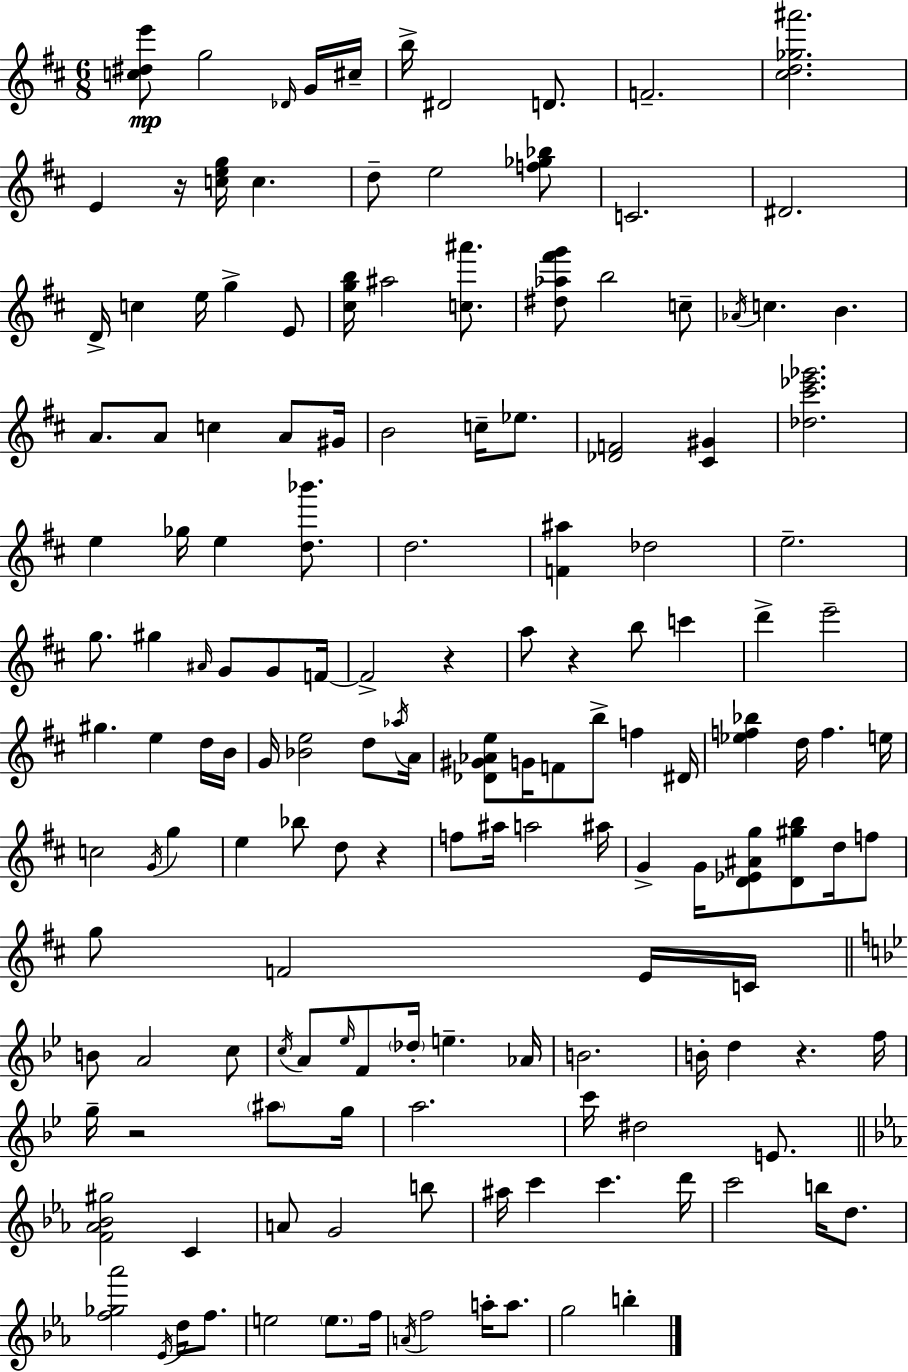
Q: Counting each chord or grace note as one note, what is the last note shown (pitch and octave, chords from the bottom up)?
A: B5